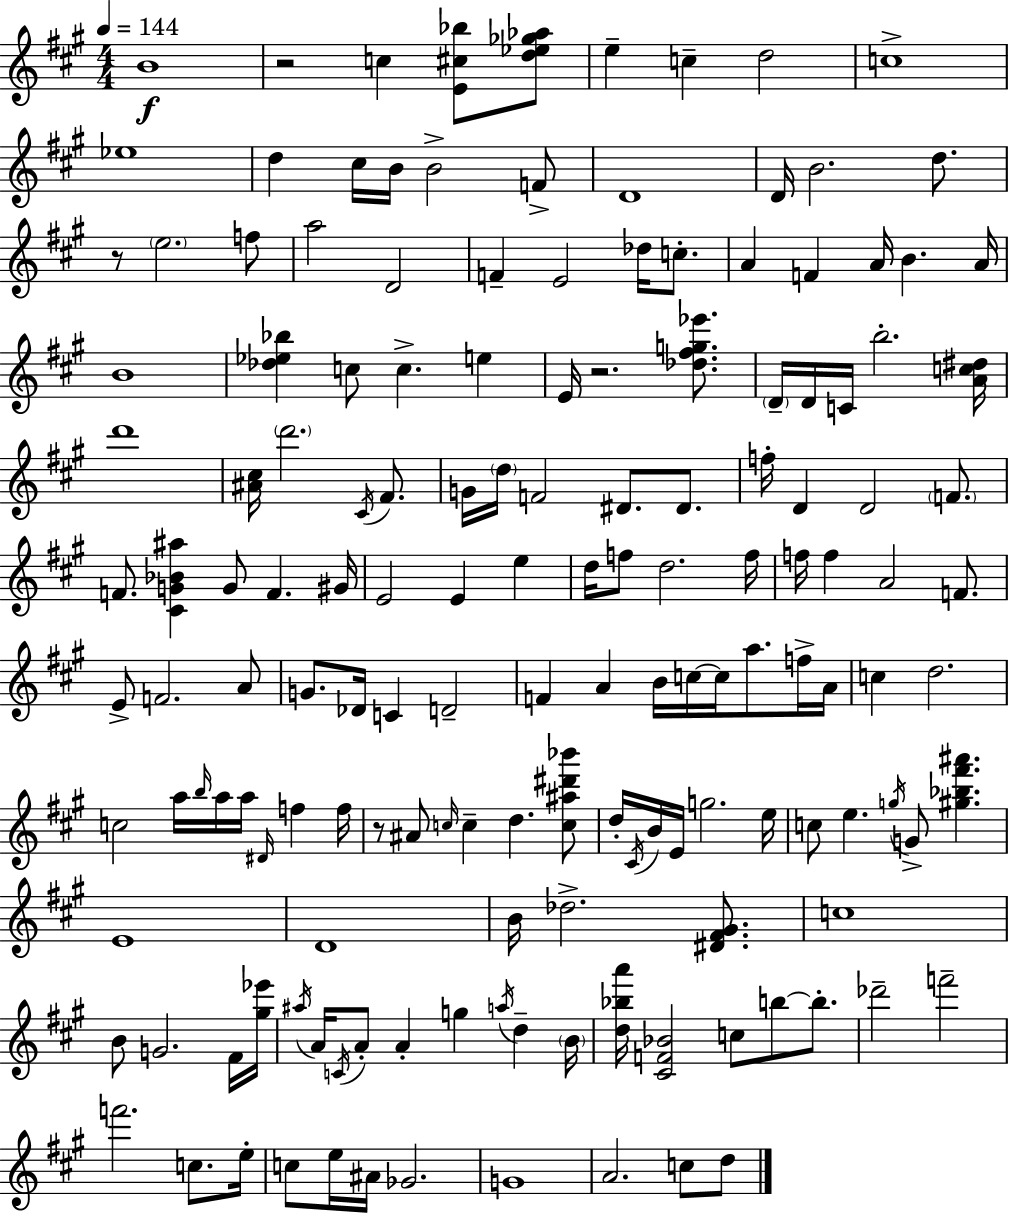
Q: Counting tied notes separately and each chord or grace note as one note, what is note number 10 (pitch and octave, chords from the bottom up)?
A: D5